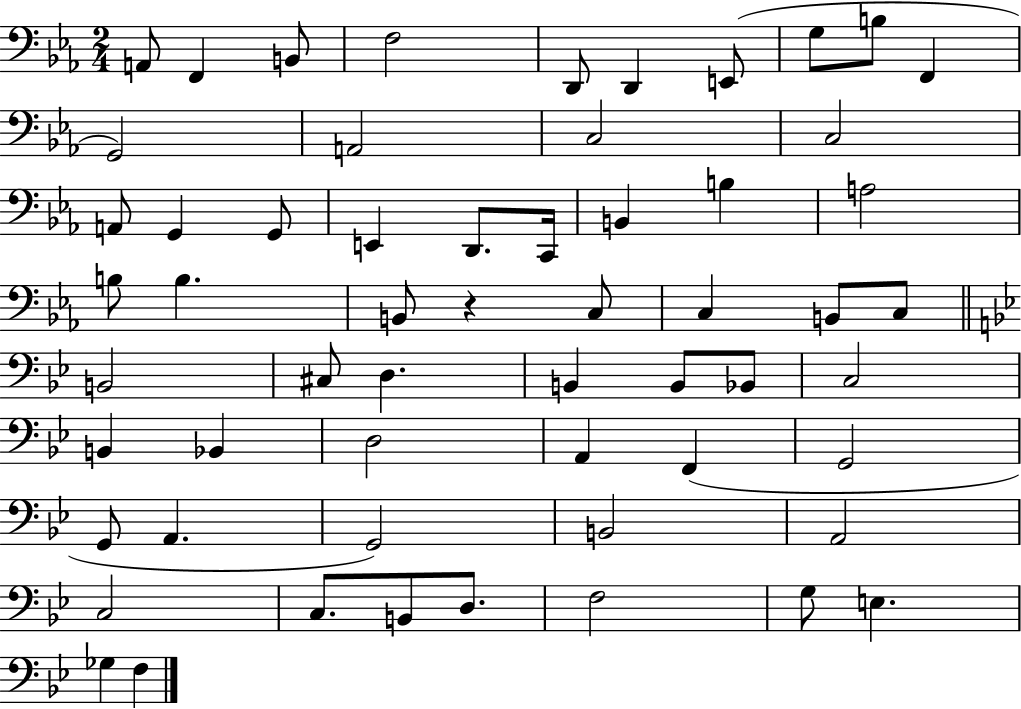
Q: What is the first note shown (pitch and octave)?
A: A2